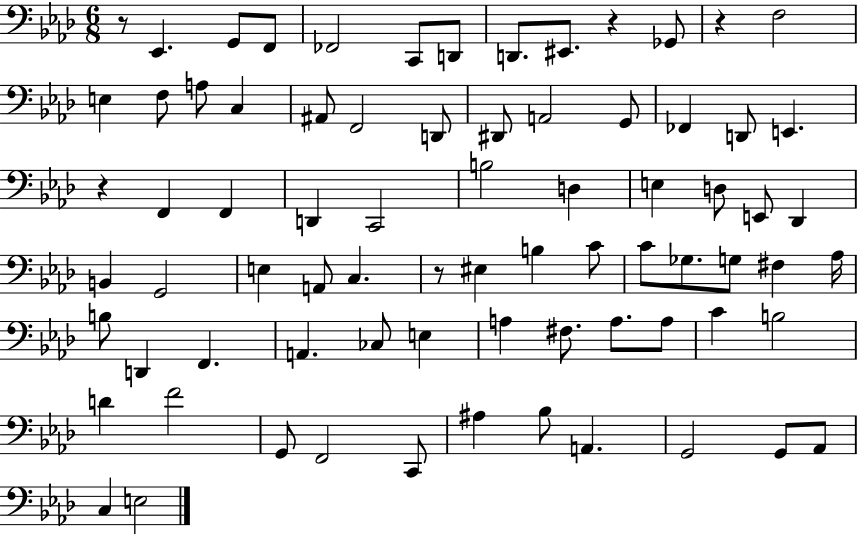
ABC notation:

X:1
T:
M:6/8
L:1/8
K:Ab clef=bass
z E,,3 G,, F,, | _F,,4 C,, =D,, | =D,,3/2 ^E,,3/2 z2 _G,, | z2 F,4 |
=E,2 F, =A, C,2 | ^A,, F,,4 =D,, | ^D,, =A,,4 G,, | _F,,2 =D,, =E,,3 |
z2 F,,2 F,,2 | =D,,2 C,,4 | =B,4 =D,2 | =E,2 =D, =E,, _D,,2 |
=B,,2 G,,4 | =E,2 =A,, C,3 | z ^E,2 =B,2 C | C _G,3/2 =G, ^F,2 A,/2 |
=B, =D,,2 F,,3 | =A,,3 _C, =E,2 | =A,2 ^F,3/2 =A,3/2 =A, | C2 =B,4 |
=D2 F4 | G,, F,,4 C,, | ^A,2 B, =A,,3 | G,,4 G,, A,, |
C,2 =E,4 |]